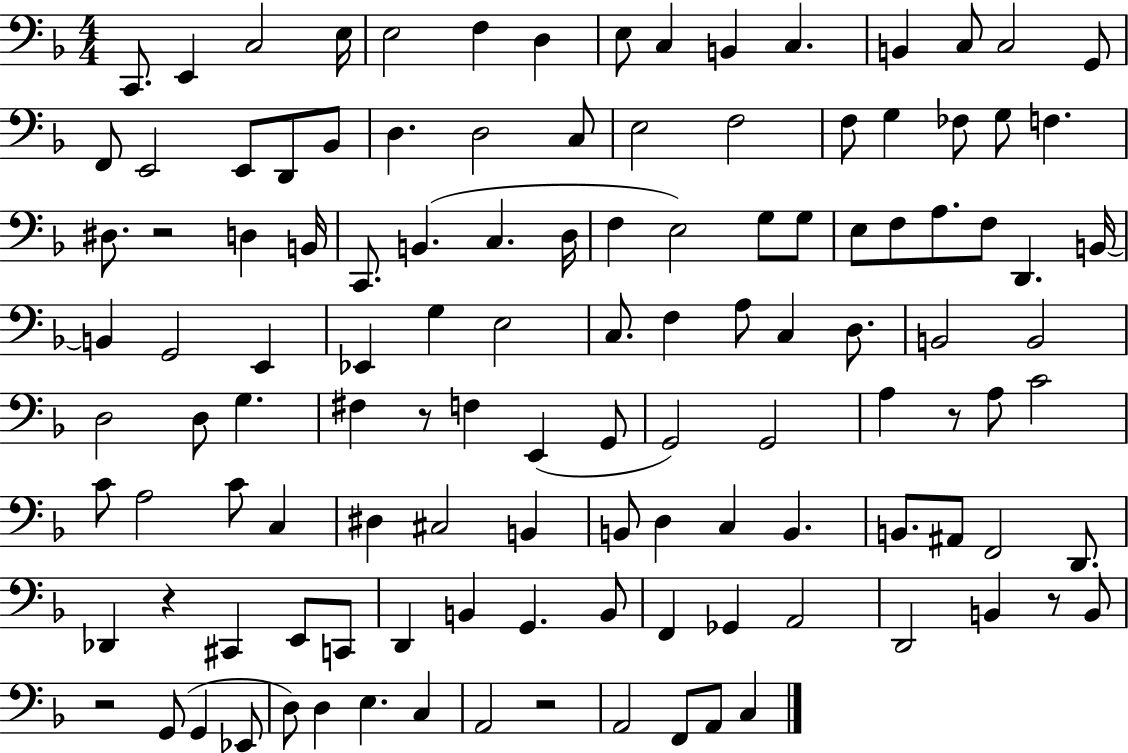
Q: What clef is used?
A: bass